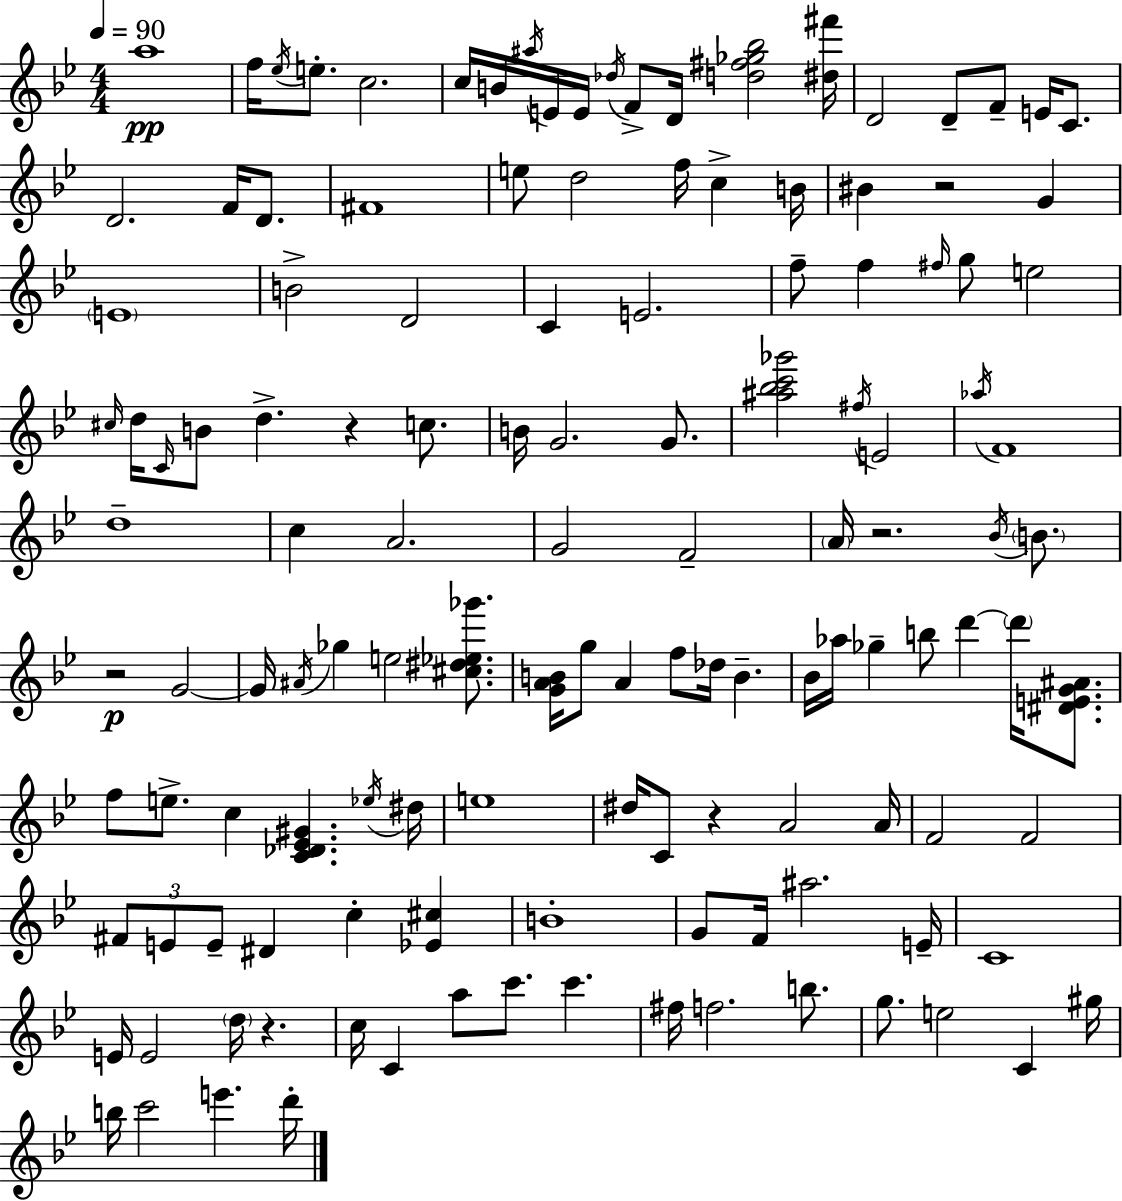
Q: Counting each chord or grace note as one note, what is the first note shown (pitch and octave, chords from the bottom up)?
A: A5